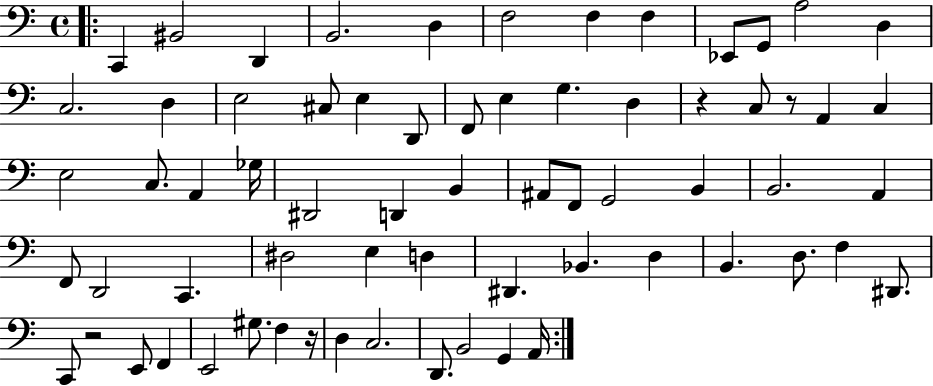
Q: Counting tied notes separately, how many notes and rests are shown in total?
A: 67